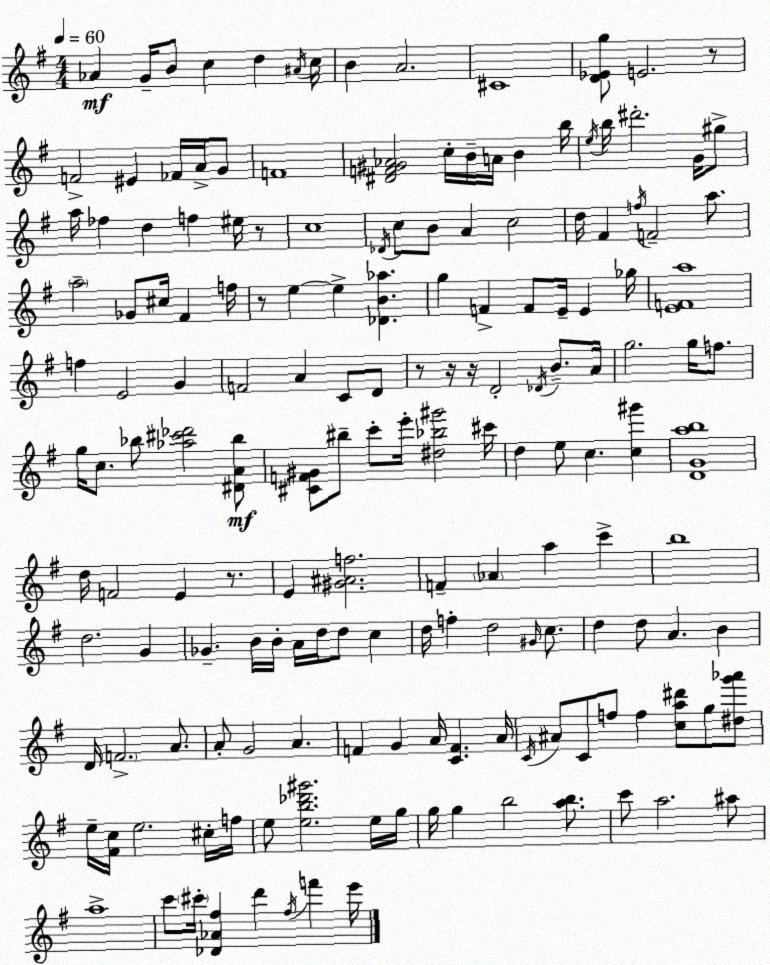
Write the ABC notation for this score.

X:1
T:
M:4/4
L:1/8
Q:1/4=60
K:Em
!mf!_A2 !tenuto!G/2 B c2 d2 {/^A/2} c/2 | B2 A6 | ^C8 | [D_Eg] =E6 z |
!accent!=F4 ^E2 _F/2 !accent!A/2 G | =F8 | [^D=F^G_A]4 .c/2 !tenuto!B/2 =A/2 B2 b/2 | {/e/2} b/2 .^d'6 G/2 !accent!^g |
a/2 _f2 d2 =f2 ^e/2 z | c8 | {/_D/2} c B A2 c4 | d/2 F2 {/=f/2} !tenuto!=F4 a3/2 |
!tenuto!a4 _G ^c/2 F2 =f/2 | z e2- !accent!e2 [_DB_a]3 | g2 !accent!=F2 =F !tenuto!E/2 E2 _g/2 | [E=Fa]8 |
=f2 E4 G2 | =F4 A2 C D | z z/2 z/2 .D4 {/_D/2} !tenuto!B3/2 A/2 | g6 g/2 =f3/2 |
g/2 c3/2 _b [_a^c'_d']4 !mf![^D=A_b] | [^C=F^G] !tenuto!^b .=c' .e'/2 [^d_b^g']4 ^c'/2 | d2 e c3 [c^g']2 | [DGab]8 |
d/2 =F4 E2 z3/2 | E2 [^G^A=f]6 | !tenuto!=F2 _A2 =a2 !accent!c'2 | b8 |
d6 G2 | !tenuto!_G3 B/2 .B/2 A/2 d/2 d c2 | d/2 .=f2 d4 {^G/2} c3/2 | d2 d A3 B2 |
D/2 !accent!=F6 A3/2 | .A G4 A3 | =F2 G2 A/2 [C=F]3 A/2 | {/C/2} ^A C =f =f2 [c=a^d'] g [^dg'_a'] |
!tenuto!e/2 [Fc]/2 e6 .^c/2 =f/2 | e [eb_d'^g']6 e/2 =g/2 | g/2 g2 b4 [ab]3/2 | c' a6 ^a |
!accent!a8 | c' .^c'/2 [_D_Af]2 =d'2 {/f/2} =f'2 e'/2 |]